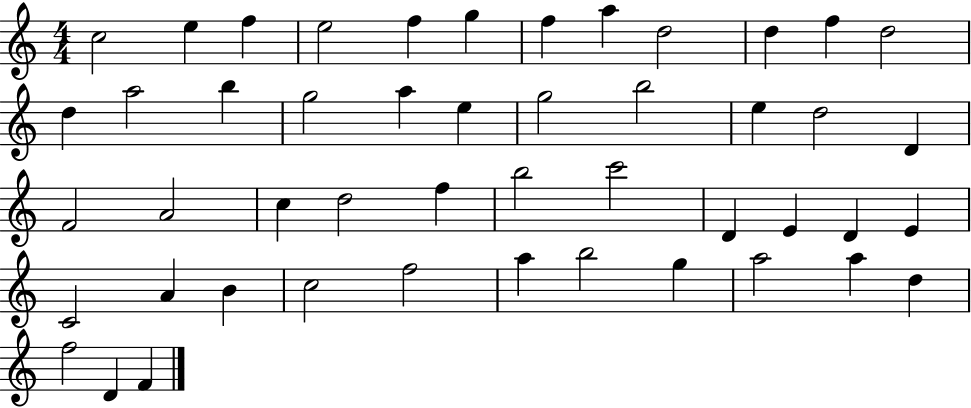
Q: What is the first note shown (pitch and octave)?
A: C5